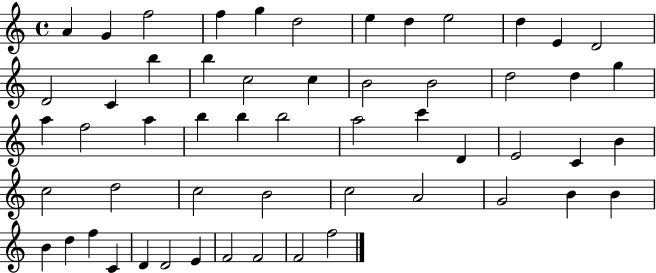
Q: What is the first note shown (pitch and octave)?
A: A4